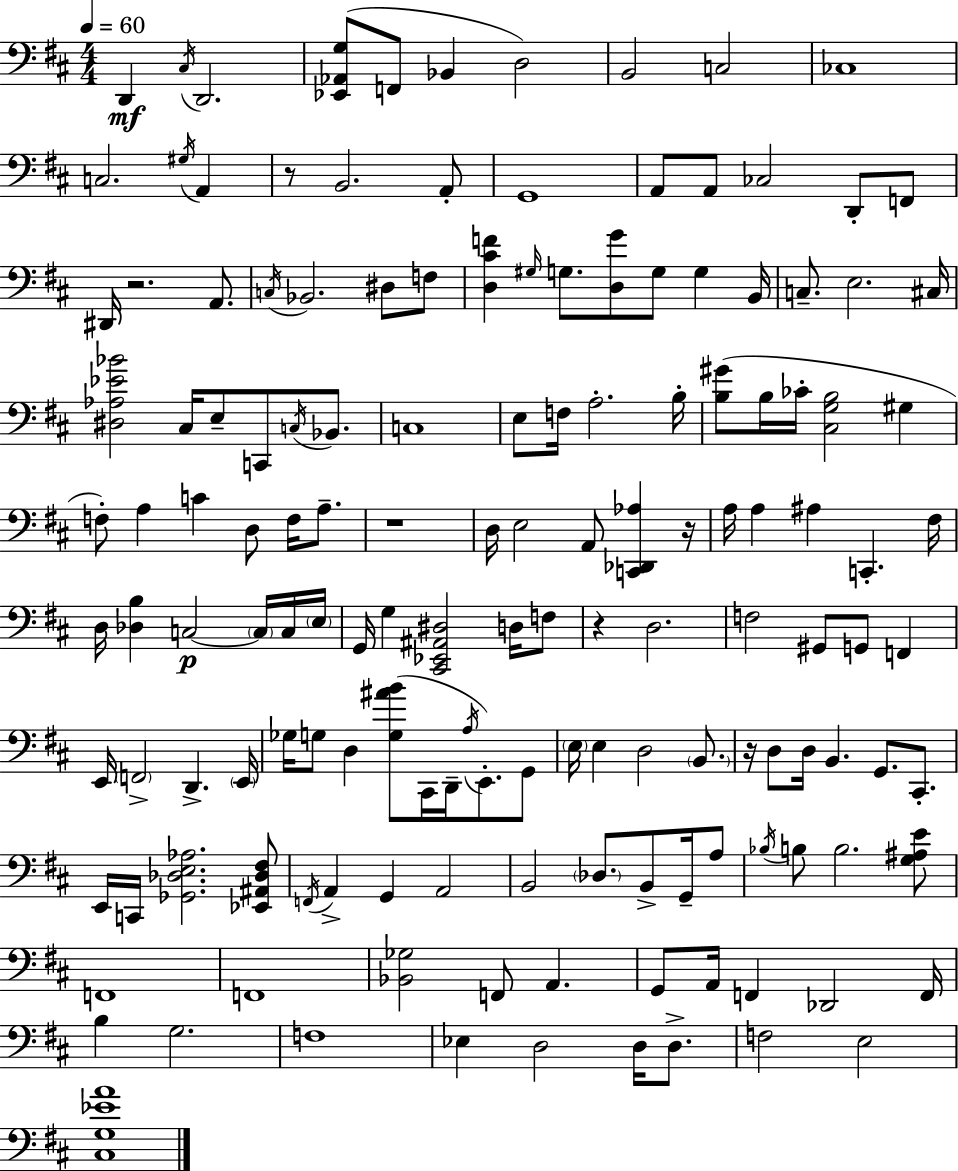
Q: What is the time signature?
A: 4/4